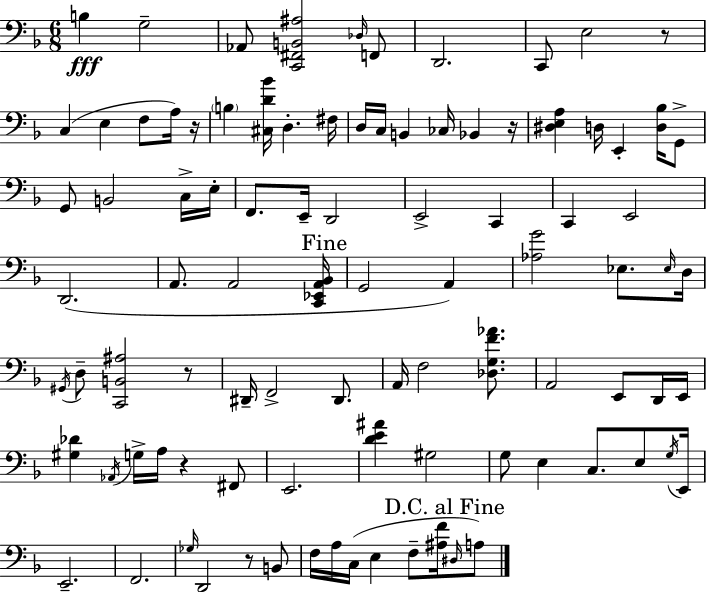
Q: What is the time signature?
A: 6/8